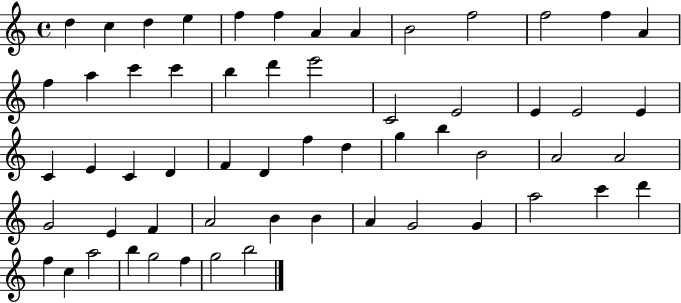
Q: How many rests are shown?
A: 0